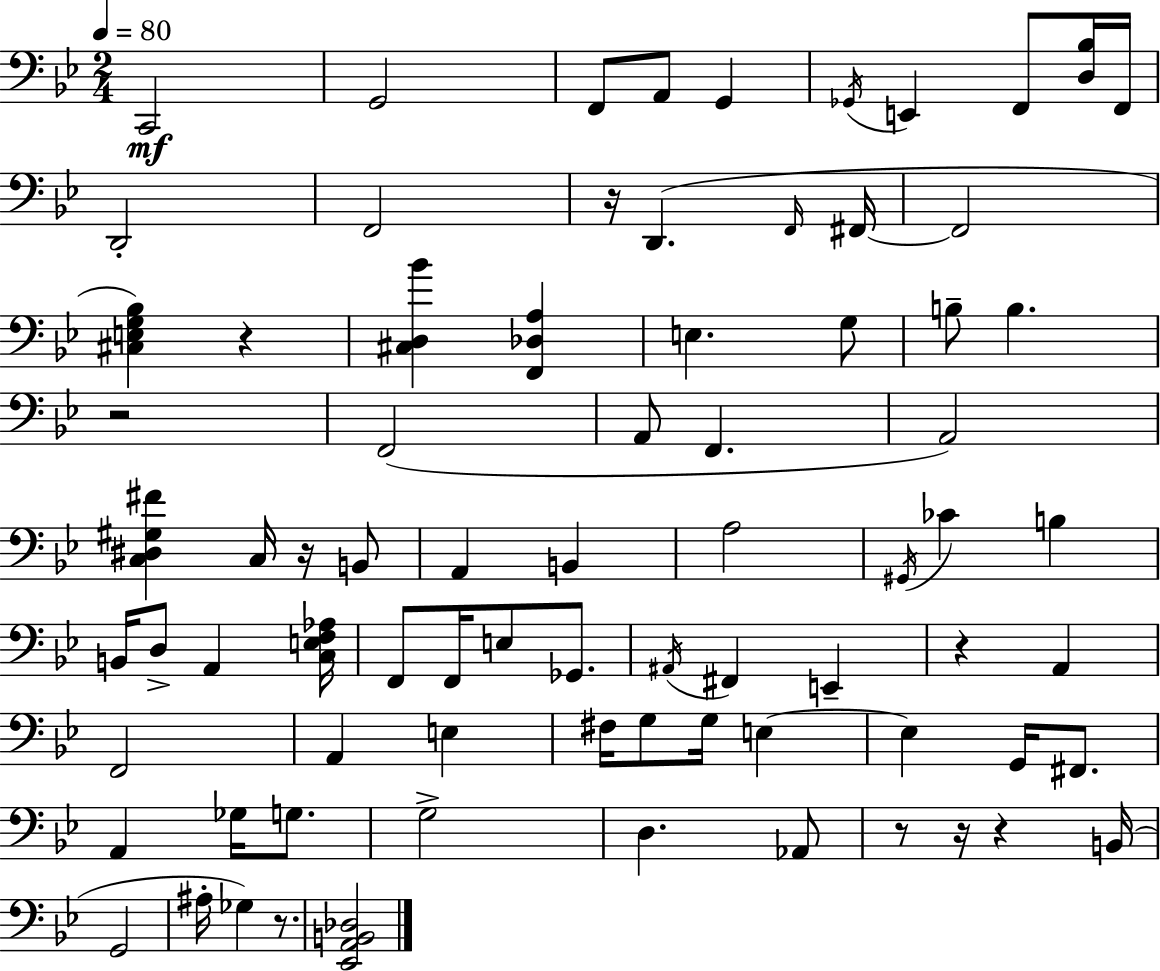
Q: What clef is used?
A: bass